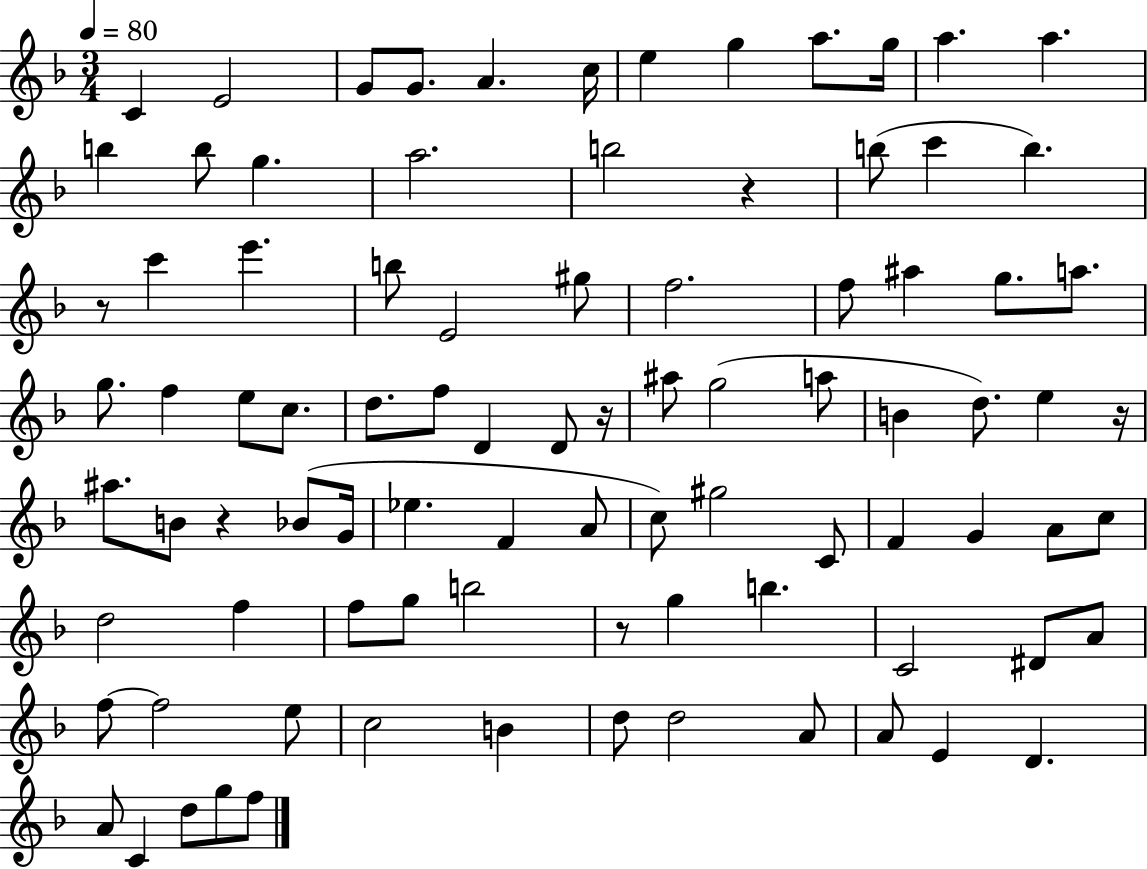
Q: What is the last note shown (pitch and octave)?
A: F5